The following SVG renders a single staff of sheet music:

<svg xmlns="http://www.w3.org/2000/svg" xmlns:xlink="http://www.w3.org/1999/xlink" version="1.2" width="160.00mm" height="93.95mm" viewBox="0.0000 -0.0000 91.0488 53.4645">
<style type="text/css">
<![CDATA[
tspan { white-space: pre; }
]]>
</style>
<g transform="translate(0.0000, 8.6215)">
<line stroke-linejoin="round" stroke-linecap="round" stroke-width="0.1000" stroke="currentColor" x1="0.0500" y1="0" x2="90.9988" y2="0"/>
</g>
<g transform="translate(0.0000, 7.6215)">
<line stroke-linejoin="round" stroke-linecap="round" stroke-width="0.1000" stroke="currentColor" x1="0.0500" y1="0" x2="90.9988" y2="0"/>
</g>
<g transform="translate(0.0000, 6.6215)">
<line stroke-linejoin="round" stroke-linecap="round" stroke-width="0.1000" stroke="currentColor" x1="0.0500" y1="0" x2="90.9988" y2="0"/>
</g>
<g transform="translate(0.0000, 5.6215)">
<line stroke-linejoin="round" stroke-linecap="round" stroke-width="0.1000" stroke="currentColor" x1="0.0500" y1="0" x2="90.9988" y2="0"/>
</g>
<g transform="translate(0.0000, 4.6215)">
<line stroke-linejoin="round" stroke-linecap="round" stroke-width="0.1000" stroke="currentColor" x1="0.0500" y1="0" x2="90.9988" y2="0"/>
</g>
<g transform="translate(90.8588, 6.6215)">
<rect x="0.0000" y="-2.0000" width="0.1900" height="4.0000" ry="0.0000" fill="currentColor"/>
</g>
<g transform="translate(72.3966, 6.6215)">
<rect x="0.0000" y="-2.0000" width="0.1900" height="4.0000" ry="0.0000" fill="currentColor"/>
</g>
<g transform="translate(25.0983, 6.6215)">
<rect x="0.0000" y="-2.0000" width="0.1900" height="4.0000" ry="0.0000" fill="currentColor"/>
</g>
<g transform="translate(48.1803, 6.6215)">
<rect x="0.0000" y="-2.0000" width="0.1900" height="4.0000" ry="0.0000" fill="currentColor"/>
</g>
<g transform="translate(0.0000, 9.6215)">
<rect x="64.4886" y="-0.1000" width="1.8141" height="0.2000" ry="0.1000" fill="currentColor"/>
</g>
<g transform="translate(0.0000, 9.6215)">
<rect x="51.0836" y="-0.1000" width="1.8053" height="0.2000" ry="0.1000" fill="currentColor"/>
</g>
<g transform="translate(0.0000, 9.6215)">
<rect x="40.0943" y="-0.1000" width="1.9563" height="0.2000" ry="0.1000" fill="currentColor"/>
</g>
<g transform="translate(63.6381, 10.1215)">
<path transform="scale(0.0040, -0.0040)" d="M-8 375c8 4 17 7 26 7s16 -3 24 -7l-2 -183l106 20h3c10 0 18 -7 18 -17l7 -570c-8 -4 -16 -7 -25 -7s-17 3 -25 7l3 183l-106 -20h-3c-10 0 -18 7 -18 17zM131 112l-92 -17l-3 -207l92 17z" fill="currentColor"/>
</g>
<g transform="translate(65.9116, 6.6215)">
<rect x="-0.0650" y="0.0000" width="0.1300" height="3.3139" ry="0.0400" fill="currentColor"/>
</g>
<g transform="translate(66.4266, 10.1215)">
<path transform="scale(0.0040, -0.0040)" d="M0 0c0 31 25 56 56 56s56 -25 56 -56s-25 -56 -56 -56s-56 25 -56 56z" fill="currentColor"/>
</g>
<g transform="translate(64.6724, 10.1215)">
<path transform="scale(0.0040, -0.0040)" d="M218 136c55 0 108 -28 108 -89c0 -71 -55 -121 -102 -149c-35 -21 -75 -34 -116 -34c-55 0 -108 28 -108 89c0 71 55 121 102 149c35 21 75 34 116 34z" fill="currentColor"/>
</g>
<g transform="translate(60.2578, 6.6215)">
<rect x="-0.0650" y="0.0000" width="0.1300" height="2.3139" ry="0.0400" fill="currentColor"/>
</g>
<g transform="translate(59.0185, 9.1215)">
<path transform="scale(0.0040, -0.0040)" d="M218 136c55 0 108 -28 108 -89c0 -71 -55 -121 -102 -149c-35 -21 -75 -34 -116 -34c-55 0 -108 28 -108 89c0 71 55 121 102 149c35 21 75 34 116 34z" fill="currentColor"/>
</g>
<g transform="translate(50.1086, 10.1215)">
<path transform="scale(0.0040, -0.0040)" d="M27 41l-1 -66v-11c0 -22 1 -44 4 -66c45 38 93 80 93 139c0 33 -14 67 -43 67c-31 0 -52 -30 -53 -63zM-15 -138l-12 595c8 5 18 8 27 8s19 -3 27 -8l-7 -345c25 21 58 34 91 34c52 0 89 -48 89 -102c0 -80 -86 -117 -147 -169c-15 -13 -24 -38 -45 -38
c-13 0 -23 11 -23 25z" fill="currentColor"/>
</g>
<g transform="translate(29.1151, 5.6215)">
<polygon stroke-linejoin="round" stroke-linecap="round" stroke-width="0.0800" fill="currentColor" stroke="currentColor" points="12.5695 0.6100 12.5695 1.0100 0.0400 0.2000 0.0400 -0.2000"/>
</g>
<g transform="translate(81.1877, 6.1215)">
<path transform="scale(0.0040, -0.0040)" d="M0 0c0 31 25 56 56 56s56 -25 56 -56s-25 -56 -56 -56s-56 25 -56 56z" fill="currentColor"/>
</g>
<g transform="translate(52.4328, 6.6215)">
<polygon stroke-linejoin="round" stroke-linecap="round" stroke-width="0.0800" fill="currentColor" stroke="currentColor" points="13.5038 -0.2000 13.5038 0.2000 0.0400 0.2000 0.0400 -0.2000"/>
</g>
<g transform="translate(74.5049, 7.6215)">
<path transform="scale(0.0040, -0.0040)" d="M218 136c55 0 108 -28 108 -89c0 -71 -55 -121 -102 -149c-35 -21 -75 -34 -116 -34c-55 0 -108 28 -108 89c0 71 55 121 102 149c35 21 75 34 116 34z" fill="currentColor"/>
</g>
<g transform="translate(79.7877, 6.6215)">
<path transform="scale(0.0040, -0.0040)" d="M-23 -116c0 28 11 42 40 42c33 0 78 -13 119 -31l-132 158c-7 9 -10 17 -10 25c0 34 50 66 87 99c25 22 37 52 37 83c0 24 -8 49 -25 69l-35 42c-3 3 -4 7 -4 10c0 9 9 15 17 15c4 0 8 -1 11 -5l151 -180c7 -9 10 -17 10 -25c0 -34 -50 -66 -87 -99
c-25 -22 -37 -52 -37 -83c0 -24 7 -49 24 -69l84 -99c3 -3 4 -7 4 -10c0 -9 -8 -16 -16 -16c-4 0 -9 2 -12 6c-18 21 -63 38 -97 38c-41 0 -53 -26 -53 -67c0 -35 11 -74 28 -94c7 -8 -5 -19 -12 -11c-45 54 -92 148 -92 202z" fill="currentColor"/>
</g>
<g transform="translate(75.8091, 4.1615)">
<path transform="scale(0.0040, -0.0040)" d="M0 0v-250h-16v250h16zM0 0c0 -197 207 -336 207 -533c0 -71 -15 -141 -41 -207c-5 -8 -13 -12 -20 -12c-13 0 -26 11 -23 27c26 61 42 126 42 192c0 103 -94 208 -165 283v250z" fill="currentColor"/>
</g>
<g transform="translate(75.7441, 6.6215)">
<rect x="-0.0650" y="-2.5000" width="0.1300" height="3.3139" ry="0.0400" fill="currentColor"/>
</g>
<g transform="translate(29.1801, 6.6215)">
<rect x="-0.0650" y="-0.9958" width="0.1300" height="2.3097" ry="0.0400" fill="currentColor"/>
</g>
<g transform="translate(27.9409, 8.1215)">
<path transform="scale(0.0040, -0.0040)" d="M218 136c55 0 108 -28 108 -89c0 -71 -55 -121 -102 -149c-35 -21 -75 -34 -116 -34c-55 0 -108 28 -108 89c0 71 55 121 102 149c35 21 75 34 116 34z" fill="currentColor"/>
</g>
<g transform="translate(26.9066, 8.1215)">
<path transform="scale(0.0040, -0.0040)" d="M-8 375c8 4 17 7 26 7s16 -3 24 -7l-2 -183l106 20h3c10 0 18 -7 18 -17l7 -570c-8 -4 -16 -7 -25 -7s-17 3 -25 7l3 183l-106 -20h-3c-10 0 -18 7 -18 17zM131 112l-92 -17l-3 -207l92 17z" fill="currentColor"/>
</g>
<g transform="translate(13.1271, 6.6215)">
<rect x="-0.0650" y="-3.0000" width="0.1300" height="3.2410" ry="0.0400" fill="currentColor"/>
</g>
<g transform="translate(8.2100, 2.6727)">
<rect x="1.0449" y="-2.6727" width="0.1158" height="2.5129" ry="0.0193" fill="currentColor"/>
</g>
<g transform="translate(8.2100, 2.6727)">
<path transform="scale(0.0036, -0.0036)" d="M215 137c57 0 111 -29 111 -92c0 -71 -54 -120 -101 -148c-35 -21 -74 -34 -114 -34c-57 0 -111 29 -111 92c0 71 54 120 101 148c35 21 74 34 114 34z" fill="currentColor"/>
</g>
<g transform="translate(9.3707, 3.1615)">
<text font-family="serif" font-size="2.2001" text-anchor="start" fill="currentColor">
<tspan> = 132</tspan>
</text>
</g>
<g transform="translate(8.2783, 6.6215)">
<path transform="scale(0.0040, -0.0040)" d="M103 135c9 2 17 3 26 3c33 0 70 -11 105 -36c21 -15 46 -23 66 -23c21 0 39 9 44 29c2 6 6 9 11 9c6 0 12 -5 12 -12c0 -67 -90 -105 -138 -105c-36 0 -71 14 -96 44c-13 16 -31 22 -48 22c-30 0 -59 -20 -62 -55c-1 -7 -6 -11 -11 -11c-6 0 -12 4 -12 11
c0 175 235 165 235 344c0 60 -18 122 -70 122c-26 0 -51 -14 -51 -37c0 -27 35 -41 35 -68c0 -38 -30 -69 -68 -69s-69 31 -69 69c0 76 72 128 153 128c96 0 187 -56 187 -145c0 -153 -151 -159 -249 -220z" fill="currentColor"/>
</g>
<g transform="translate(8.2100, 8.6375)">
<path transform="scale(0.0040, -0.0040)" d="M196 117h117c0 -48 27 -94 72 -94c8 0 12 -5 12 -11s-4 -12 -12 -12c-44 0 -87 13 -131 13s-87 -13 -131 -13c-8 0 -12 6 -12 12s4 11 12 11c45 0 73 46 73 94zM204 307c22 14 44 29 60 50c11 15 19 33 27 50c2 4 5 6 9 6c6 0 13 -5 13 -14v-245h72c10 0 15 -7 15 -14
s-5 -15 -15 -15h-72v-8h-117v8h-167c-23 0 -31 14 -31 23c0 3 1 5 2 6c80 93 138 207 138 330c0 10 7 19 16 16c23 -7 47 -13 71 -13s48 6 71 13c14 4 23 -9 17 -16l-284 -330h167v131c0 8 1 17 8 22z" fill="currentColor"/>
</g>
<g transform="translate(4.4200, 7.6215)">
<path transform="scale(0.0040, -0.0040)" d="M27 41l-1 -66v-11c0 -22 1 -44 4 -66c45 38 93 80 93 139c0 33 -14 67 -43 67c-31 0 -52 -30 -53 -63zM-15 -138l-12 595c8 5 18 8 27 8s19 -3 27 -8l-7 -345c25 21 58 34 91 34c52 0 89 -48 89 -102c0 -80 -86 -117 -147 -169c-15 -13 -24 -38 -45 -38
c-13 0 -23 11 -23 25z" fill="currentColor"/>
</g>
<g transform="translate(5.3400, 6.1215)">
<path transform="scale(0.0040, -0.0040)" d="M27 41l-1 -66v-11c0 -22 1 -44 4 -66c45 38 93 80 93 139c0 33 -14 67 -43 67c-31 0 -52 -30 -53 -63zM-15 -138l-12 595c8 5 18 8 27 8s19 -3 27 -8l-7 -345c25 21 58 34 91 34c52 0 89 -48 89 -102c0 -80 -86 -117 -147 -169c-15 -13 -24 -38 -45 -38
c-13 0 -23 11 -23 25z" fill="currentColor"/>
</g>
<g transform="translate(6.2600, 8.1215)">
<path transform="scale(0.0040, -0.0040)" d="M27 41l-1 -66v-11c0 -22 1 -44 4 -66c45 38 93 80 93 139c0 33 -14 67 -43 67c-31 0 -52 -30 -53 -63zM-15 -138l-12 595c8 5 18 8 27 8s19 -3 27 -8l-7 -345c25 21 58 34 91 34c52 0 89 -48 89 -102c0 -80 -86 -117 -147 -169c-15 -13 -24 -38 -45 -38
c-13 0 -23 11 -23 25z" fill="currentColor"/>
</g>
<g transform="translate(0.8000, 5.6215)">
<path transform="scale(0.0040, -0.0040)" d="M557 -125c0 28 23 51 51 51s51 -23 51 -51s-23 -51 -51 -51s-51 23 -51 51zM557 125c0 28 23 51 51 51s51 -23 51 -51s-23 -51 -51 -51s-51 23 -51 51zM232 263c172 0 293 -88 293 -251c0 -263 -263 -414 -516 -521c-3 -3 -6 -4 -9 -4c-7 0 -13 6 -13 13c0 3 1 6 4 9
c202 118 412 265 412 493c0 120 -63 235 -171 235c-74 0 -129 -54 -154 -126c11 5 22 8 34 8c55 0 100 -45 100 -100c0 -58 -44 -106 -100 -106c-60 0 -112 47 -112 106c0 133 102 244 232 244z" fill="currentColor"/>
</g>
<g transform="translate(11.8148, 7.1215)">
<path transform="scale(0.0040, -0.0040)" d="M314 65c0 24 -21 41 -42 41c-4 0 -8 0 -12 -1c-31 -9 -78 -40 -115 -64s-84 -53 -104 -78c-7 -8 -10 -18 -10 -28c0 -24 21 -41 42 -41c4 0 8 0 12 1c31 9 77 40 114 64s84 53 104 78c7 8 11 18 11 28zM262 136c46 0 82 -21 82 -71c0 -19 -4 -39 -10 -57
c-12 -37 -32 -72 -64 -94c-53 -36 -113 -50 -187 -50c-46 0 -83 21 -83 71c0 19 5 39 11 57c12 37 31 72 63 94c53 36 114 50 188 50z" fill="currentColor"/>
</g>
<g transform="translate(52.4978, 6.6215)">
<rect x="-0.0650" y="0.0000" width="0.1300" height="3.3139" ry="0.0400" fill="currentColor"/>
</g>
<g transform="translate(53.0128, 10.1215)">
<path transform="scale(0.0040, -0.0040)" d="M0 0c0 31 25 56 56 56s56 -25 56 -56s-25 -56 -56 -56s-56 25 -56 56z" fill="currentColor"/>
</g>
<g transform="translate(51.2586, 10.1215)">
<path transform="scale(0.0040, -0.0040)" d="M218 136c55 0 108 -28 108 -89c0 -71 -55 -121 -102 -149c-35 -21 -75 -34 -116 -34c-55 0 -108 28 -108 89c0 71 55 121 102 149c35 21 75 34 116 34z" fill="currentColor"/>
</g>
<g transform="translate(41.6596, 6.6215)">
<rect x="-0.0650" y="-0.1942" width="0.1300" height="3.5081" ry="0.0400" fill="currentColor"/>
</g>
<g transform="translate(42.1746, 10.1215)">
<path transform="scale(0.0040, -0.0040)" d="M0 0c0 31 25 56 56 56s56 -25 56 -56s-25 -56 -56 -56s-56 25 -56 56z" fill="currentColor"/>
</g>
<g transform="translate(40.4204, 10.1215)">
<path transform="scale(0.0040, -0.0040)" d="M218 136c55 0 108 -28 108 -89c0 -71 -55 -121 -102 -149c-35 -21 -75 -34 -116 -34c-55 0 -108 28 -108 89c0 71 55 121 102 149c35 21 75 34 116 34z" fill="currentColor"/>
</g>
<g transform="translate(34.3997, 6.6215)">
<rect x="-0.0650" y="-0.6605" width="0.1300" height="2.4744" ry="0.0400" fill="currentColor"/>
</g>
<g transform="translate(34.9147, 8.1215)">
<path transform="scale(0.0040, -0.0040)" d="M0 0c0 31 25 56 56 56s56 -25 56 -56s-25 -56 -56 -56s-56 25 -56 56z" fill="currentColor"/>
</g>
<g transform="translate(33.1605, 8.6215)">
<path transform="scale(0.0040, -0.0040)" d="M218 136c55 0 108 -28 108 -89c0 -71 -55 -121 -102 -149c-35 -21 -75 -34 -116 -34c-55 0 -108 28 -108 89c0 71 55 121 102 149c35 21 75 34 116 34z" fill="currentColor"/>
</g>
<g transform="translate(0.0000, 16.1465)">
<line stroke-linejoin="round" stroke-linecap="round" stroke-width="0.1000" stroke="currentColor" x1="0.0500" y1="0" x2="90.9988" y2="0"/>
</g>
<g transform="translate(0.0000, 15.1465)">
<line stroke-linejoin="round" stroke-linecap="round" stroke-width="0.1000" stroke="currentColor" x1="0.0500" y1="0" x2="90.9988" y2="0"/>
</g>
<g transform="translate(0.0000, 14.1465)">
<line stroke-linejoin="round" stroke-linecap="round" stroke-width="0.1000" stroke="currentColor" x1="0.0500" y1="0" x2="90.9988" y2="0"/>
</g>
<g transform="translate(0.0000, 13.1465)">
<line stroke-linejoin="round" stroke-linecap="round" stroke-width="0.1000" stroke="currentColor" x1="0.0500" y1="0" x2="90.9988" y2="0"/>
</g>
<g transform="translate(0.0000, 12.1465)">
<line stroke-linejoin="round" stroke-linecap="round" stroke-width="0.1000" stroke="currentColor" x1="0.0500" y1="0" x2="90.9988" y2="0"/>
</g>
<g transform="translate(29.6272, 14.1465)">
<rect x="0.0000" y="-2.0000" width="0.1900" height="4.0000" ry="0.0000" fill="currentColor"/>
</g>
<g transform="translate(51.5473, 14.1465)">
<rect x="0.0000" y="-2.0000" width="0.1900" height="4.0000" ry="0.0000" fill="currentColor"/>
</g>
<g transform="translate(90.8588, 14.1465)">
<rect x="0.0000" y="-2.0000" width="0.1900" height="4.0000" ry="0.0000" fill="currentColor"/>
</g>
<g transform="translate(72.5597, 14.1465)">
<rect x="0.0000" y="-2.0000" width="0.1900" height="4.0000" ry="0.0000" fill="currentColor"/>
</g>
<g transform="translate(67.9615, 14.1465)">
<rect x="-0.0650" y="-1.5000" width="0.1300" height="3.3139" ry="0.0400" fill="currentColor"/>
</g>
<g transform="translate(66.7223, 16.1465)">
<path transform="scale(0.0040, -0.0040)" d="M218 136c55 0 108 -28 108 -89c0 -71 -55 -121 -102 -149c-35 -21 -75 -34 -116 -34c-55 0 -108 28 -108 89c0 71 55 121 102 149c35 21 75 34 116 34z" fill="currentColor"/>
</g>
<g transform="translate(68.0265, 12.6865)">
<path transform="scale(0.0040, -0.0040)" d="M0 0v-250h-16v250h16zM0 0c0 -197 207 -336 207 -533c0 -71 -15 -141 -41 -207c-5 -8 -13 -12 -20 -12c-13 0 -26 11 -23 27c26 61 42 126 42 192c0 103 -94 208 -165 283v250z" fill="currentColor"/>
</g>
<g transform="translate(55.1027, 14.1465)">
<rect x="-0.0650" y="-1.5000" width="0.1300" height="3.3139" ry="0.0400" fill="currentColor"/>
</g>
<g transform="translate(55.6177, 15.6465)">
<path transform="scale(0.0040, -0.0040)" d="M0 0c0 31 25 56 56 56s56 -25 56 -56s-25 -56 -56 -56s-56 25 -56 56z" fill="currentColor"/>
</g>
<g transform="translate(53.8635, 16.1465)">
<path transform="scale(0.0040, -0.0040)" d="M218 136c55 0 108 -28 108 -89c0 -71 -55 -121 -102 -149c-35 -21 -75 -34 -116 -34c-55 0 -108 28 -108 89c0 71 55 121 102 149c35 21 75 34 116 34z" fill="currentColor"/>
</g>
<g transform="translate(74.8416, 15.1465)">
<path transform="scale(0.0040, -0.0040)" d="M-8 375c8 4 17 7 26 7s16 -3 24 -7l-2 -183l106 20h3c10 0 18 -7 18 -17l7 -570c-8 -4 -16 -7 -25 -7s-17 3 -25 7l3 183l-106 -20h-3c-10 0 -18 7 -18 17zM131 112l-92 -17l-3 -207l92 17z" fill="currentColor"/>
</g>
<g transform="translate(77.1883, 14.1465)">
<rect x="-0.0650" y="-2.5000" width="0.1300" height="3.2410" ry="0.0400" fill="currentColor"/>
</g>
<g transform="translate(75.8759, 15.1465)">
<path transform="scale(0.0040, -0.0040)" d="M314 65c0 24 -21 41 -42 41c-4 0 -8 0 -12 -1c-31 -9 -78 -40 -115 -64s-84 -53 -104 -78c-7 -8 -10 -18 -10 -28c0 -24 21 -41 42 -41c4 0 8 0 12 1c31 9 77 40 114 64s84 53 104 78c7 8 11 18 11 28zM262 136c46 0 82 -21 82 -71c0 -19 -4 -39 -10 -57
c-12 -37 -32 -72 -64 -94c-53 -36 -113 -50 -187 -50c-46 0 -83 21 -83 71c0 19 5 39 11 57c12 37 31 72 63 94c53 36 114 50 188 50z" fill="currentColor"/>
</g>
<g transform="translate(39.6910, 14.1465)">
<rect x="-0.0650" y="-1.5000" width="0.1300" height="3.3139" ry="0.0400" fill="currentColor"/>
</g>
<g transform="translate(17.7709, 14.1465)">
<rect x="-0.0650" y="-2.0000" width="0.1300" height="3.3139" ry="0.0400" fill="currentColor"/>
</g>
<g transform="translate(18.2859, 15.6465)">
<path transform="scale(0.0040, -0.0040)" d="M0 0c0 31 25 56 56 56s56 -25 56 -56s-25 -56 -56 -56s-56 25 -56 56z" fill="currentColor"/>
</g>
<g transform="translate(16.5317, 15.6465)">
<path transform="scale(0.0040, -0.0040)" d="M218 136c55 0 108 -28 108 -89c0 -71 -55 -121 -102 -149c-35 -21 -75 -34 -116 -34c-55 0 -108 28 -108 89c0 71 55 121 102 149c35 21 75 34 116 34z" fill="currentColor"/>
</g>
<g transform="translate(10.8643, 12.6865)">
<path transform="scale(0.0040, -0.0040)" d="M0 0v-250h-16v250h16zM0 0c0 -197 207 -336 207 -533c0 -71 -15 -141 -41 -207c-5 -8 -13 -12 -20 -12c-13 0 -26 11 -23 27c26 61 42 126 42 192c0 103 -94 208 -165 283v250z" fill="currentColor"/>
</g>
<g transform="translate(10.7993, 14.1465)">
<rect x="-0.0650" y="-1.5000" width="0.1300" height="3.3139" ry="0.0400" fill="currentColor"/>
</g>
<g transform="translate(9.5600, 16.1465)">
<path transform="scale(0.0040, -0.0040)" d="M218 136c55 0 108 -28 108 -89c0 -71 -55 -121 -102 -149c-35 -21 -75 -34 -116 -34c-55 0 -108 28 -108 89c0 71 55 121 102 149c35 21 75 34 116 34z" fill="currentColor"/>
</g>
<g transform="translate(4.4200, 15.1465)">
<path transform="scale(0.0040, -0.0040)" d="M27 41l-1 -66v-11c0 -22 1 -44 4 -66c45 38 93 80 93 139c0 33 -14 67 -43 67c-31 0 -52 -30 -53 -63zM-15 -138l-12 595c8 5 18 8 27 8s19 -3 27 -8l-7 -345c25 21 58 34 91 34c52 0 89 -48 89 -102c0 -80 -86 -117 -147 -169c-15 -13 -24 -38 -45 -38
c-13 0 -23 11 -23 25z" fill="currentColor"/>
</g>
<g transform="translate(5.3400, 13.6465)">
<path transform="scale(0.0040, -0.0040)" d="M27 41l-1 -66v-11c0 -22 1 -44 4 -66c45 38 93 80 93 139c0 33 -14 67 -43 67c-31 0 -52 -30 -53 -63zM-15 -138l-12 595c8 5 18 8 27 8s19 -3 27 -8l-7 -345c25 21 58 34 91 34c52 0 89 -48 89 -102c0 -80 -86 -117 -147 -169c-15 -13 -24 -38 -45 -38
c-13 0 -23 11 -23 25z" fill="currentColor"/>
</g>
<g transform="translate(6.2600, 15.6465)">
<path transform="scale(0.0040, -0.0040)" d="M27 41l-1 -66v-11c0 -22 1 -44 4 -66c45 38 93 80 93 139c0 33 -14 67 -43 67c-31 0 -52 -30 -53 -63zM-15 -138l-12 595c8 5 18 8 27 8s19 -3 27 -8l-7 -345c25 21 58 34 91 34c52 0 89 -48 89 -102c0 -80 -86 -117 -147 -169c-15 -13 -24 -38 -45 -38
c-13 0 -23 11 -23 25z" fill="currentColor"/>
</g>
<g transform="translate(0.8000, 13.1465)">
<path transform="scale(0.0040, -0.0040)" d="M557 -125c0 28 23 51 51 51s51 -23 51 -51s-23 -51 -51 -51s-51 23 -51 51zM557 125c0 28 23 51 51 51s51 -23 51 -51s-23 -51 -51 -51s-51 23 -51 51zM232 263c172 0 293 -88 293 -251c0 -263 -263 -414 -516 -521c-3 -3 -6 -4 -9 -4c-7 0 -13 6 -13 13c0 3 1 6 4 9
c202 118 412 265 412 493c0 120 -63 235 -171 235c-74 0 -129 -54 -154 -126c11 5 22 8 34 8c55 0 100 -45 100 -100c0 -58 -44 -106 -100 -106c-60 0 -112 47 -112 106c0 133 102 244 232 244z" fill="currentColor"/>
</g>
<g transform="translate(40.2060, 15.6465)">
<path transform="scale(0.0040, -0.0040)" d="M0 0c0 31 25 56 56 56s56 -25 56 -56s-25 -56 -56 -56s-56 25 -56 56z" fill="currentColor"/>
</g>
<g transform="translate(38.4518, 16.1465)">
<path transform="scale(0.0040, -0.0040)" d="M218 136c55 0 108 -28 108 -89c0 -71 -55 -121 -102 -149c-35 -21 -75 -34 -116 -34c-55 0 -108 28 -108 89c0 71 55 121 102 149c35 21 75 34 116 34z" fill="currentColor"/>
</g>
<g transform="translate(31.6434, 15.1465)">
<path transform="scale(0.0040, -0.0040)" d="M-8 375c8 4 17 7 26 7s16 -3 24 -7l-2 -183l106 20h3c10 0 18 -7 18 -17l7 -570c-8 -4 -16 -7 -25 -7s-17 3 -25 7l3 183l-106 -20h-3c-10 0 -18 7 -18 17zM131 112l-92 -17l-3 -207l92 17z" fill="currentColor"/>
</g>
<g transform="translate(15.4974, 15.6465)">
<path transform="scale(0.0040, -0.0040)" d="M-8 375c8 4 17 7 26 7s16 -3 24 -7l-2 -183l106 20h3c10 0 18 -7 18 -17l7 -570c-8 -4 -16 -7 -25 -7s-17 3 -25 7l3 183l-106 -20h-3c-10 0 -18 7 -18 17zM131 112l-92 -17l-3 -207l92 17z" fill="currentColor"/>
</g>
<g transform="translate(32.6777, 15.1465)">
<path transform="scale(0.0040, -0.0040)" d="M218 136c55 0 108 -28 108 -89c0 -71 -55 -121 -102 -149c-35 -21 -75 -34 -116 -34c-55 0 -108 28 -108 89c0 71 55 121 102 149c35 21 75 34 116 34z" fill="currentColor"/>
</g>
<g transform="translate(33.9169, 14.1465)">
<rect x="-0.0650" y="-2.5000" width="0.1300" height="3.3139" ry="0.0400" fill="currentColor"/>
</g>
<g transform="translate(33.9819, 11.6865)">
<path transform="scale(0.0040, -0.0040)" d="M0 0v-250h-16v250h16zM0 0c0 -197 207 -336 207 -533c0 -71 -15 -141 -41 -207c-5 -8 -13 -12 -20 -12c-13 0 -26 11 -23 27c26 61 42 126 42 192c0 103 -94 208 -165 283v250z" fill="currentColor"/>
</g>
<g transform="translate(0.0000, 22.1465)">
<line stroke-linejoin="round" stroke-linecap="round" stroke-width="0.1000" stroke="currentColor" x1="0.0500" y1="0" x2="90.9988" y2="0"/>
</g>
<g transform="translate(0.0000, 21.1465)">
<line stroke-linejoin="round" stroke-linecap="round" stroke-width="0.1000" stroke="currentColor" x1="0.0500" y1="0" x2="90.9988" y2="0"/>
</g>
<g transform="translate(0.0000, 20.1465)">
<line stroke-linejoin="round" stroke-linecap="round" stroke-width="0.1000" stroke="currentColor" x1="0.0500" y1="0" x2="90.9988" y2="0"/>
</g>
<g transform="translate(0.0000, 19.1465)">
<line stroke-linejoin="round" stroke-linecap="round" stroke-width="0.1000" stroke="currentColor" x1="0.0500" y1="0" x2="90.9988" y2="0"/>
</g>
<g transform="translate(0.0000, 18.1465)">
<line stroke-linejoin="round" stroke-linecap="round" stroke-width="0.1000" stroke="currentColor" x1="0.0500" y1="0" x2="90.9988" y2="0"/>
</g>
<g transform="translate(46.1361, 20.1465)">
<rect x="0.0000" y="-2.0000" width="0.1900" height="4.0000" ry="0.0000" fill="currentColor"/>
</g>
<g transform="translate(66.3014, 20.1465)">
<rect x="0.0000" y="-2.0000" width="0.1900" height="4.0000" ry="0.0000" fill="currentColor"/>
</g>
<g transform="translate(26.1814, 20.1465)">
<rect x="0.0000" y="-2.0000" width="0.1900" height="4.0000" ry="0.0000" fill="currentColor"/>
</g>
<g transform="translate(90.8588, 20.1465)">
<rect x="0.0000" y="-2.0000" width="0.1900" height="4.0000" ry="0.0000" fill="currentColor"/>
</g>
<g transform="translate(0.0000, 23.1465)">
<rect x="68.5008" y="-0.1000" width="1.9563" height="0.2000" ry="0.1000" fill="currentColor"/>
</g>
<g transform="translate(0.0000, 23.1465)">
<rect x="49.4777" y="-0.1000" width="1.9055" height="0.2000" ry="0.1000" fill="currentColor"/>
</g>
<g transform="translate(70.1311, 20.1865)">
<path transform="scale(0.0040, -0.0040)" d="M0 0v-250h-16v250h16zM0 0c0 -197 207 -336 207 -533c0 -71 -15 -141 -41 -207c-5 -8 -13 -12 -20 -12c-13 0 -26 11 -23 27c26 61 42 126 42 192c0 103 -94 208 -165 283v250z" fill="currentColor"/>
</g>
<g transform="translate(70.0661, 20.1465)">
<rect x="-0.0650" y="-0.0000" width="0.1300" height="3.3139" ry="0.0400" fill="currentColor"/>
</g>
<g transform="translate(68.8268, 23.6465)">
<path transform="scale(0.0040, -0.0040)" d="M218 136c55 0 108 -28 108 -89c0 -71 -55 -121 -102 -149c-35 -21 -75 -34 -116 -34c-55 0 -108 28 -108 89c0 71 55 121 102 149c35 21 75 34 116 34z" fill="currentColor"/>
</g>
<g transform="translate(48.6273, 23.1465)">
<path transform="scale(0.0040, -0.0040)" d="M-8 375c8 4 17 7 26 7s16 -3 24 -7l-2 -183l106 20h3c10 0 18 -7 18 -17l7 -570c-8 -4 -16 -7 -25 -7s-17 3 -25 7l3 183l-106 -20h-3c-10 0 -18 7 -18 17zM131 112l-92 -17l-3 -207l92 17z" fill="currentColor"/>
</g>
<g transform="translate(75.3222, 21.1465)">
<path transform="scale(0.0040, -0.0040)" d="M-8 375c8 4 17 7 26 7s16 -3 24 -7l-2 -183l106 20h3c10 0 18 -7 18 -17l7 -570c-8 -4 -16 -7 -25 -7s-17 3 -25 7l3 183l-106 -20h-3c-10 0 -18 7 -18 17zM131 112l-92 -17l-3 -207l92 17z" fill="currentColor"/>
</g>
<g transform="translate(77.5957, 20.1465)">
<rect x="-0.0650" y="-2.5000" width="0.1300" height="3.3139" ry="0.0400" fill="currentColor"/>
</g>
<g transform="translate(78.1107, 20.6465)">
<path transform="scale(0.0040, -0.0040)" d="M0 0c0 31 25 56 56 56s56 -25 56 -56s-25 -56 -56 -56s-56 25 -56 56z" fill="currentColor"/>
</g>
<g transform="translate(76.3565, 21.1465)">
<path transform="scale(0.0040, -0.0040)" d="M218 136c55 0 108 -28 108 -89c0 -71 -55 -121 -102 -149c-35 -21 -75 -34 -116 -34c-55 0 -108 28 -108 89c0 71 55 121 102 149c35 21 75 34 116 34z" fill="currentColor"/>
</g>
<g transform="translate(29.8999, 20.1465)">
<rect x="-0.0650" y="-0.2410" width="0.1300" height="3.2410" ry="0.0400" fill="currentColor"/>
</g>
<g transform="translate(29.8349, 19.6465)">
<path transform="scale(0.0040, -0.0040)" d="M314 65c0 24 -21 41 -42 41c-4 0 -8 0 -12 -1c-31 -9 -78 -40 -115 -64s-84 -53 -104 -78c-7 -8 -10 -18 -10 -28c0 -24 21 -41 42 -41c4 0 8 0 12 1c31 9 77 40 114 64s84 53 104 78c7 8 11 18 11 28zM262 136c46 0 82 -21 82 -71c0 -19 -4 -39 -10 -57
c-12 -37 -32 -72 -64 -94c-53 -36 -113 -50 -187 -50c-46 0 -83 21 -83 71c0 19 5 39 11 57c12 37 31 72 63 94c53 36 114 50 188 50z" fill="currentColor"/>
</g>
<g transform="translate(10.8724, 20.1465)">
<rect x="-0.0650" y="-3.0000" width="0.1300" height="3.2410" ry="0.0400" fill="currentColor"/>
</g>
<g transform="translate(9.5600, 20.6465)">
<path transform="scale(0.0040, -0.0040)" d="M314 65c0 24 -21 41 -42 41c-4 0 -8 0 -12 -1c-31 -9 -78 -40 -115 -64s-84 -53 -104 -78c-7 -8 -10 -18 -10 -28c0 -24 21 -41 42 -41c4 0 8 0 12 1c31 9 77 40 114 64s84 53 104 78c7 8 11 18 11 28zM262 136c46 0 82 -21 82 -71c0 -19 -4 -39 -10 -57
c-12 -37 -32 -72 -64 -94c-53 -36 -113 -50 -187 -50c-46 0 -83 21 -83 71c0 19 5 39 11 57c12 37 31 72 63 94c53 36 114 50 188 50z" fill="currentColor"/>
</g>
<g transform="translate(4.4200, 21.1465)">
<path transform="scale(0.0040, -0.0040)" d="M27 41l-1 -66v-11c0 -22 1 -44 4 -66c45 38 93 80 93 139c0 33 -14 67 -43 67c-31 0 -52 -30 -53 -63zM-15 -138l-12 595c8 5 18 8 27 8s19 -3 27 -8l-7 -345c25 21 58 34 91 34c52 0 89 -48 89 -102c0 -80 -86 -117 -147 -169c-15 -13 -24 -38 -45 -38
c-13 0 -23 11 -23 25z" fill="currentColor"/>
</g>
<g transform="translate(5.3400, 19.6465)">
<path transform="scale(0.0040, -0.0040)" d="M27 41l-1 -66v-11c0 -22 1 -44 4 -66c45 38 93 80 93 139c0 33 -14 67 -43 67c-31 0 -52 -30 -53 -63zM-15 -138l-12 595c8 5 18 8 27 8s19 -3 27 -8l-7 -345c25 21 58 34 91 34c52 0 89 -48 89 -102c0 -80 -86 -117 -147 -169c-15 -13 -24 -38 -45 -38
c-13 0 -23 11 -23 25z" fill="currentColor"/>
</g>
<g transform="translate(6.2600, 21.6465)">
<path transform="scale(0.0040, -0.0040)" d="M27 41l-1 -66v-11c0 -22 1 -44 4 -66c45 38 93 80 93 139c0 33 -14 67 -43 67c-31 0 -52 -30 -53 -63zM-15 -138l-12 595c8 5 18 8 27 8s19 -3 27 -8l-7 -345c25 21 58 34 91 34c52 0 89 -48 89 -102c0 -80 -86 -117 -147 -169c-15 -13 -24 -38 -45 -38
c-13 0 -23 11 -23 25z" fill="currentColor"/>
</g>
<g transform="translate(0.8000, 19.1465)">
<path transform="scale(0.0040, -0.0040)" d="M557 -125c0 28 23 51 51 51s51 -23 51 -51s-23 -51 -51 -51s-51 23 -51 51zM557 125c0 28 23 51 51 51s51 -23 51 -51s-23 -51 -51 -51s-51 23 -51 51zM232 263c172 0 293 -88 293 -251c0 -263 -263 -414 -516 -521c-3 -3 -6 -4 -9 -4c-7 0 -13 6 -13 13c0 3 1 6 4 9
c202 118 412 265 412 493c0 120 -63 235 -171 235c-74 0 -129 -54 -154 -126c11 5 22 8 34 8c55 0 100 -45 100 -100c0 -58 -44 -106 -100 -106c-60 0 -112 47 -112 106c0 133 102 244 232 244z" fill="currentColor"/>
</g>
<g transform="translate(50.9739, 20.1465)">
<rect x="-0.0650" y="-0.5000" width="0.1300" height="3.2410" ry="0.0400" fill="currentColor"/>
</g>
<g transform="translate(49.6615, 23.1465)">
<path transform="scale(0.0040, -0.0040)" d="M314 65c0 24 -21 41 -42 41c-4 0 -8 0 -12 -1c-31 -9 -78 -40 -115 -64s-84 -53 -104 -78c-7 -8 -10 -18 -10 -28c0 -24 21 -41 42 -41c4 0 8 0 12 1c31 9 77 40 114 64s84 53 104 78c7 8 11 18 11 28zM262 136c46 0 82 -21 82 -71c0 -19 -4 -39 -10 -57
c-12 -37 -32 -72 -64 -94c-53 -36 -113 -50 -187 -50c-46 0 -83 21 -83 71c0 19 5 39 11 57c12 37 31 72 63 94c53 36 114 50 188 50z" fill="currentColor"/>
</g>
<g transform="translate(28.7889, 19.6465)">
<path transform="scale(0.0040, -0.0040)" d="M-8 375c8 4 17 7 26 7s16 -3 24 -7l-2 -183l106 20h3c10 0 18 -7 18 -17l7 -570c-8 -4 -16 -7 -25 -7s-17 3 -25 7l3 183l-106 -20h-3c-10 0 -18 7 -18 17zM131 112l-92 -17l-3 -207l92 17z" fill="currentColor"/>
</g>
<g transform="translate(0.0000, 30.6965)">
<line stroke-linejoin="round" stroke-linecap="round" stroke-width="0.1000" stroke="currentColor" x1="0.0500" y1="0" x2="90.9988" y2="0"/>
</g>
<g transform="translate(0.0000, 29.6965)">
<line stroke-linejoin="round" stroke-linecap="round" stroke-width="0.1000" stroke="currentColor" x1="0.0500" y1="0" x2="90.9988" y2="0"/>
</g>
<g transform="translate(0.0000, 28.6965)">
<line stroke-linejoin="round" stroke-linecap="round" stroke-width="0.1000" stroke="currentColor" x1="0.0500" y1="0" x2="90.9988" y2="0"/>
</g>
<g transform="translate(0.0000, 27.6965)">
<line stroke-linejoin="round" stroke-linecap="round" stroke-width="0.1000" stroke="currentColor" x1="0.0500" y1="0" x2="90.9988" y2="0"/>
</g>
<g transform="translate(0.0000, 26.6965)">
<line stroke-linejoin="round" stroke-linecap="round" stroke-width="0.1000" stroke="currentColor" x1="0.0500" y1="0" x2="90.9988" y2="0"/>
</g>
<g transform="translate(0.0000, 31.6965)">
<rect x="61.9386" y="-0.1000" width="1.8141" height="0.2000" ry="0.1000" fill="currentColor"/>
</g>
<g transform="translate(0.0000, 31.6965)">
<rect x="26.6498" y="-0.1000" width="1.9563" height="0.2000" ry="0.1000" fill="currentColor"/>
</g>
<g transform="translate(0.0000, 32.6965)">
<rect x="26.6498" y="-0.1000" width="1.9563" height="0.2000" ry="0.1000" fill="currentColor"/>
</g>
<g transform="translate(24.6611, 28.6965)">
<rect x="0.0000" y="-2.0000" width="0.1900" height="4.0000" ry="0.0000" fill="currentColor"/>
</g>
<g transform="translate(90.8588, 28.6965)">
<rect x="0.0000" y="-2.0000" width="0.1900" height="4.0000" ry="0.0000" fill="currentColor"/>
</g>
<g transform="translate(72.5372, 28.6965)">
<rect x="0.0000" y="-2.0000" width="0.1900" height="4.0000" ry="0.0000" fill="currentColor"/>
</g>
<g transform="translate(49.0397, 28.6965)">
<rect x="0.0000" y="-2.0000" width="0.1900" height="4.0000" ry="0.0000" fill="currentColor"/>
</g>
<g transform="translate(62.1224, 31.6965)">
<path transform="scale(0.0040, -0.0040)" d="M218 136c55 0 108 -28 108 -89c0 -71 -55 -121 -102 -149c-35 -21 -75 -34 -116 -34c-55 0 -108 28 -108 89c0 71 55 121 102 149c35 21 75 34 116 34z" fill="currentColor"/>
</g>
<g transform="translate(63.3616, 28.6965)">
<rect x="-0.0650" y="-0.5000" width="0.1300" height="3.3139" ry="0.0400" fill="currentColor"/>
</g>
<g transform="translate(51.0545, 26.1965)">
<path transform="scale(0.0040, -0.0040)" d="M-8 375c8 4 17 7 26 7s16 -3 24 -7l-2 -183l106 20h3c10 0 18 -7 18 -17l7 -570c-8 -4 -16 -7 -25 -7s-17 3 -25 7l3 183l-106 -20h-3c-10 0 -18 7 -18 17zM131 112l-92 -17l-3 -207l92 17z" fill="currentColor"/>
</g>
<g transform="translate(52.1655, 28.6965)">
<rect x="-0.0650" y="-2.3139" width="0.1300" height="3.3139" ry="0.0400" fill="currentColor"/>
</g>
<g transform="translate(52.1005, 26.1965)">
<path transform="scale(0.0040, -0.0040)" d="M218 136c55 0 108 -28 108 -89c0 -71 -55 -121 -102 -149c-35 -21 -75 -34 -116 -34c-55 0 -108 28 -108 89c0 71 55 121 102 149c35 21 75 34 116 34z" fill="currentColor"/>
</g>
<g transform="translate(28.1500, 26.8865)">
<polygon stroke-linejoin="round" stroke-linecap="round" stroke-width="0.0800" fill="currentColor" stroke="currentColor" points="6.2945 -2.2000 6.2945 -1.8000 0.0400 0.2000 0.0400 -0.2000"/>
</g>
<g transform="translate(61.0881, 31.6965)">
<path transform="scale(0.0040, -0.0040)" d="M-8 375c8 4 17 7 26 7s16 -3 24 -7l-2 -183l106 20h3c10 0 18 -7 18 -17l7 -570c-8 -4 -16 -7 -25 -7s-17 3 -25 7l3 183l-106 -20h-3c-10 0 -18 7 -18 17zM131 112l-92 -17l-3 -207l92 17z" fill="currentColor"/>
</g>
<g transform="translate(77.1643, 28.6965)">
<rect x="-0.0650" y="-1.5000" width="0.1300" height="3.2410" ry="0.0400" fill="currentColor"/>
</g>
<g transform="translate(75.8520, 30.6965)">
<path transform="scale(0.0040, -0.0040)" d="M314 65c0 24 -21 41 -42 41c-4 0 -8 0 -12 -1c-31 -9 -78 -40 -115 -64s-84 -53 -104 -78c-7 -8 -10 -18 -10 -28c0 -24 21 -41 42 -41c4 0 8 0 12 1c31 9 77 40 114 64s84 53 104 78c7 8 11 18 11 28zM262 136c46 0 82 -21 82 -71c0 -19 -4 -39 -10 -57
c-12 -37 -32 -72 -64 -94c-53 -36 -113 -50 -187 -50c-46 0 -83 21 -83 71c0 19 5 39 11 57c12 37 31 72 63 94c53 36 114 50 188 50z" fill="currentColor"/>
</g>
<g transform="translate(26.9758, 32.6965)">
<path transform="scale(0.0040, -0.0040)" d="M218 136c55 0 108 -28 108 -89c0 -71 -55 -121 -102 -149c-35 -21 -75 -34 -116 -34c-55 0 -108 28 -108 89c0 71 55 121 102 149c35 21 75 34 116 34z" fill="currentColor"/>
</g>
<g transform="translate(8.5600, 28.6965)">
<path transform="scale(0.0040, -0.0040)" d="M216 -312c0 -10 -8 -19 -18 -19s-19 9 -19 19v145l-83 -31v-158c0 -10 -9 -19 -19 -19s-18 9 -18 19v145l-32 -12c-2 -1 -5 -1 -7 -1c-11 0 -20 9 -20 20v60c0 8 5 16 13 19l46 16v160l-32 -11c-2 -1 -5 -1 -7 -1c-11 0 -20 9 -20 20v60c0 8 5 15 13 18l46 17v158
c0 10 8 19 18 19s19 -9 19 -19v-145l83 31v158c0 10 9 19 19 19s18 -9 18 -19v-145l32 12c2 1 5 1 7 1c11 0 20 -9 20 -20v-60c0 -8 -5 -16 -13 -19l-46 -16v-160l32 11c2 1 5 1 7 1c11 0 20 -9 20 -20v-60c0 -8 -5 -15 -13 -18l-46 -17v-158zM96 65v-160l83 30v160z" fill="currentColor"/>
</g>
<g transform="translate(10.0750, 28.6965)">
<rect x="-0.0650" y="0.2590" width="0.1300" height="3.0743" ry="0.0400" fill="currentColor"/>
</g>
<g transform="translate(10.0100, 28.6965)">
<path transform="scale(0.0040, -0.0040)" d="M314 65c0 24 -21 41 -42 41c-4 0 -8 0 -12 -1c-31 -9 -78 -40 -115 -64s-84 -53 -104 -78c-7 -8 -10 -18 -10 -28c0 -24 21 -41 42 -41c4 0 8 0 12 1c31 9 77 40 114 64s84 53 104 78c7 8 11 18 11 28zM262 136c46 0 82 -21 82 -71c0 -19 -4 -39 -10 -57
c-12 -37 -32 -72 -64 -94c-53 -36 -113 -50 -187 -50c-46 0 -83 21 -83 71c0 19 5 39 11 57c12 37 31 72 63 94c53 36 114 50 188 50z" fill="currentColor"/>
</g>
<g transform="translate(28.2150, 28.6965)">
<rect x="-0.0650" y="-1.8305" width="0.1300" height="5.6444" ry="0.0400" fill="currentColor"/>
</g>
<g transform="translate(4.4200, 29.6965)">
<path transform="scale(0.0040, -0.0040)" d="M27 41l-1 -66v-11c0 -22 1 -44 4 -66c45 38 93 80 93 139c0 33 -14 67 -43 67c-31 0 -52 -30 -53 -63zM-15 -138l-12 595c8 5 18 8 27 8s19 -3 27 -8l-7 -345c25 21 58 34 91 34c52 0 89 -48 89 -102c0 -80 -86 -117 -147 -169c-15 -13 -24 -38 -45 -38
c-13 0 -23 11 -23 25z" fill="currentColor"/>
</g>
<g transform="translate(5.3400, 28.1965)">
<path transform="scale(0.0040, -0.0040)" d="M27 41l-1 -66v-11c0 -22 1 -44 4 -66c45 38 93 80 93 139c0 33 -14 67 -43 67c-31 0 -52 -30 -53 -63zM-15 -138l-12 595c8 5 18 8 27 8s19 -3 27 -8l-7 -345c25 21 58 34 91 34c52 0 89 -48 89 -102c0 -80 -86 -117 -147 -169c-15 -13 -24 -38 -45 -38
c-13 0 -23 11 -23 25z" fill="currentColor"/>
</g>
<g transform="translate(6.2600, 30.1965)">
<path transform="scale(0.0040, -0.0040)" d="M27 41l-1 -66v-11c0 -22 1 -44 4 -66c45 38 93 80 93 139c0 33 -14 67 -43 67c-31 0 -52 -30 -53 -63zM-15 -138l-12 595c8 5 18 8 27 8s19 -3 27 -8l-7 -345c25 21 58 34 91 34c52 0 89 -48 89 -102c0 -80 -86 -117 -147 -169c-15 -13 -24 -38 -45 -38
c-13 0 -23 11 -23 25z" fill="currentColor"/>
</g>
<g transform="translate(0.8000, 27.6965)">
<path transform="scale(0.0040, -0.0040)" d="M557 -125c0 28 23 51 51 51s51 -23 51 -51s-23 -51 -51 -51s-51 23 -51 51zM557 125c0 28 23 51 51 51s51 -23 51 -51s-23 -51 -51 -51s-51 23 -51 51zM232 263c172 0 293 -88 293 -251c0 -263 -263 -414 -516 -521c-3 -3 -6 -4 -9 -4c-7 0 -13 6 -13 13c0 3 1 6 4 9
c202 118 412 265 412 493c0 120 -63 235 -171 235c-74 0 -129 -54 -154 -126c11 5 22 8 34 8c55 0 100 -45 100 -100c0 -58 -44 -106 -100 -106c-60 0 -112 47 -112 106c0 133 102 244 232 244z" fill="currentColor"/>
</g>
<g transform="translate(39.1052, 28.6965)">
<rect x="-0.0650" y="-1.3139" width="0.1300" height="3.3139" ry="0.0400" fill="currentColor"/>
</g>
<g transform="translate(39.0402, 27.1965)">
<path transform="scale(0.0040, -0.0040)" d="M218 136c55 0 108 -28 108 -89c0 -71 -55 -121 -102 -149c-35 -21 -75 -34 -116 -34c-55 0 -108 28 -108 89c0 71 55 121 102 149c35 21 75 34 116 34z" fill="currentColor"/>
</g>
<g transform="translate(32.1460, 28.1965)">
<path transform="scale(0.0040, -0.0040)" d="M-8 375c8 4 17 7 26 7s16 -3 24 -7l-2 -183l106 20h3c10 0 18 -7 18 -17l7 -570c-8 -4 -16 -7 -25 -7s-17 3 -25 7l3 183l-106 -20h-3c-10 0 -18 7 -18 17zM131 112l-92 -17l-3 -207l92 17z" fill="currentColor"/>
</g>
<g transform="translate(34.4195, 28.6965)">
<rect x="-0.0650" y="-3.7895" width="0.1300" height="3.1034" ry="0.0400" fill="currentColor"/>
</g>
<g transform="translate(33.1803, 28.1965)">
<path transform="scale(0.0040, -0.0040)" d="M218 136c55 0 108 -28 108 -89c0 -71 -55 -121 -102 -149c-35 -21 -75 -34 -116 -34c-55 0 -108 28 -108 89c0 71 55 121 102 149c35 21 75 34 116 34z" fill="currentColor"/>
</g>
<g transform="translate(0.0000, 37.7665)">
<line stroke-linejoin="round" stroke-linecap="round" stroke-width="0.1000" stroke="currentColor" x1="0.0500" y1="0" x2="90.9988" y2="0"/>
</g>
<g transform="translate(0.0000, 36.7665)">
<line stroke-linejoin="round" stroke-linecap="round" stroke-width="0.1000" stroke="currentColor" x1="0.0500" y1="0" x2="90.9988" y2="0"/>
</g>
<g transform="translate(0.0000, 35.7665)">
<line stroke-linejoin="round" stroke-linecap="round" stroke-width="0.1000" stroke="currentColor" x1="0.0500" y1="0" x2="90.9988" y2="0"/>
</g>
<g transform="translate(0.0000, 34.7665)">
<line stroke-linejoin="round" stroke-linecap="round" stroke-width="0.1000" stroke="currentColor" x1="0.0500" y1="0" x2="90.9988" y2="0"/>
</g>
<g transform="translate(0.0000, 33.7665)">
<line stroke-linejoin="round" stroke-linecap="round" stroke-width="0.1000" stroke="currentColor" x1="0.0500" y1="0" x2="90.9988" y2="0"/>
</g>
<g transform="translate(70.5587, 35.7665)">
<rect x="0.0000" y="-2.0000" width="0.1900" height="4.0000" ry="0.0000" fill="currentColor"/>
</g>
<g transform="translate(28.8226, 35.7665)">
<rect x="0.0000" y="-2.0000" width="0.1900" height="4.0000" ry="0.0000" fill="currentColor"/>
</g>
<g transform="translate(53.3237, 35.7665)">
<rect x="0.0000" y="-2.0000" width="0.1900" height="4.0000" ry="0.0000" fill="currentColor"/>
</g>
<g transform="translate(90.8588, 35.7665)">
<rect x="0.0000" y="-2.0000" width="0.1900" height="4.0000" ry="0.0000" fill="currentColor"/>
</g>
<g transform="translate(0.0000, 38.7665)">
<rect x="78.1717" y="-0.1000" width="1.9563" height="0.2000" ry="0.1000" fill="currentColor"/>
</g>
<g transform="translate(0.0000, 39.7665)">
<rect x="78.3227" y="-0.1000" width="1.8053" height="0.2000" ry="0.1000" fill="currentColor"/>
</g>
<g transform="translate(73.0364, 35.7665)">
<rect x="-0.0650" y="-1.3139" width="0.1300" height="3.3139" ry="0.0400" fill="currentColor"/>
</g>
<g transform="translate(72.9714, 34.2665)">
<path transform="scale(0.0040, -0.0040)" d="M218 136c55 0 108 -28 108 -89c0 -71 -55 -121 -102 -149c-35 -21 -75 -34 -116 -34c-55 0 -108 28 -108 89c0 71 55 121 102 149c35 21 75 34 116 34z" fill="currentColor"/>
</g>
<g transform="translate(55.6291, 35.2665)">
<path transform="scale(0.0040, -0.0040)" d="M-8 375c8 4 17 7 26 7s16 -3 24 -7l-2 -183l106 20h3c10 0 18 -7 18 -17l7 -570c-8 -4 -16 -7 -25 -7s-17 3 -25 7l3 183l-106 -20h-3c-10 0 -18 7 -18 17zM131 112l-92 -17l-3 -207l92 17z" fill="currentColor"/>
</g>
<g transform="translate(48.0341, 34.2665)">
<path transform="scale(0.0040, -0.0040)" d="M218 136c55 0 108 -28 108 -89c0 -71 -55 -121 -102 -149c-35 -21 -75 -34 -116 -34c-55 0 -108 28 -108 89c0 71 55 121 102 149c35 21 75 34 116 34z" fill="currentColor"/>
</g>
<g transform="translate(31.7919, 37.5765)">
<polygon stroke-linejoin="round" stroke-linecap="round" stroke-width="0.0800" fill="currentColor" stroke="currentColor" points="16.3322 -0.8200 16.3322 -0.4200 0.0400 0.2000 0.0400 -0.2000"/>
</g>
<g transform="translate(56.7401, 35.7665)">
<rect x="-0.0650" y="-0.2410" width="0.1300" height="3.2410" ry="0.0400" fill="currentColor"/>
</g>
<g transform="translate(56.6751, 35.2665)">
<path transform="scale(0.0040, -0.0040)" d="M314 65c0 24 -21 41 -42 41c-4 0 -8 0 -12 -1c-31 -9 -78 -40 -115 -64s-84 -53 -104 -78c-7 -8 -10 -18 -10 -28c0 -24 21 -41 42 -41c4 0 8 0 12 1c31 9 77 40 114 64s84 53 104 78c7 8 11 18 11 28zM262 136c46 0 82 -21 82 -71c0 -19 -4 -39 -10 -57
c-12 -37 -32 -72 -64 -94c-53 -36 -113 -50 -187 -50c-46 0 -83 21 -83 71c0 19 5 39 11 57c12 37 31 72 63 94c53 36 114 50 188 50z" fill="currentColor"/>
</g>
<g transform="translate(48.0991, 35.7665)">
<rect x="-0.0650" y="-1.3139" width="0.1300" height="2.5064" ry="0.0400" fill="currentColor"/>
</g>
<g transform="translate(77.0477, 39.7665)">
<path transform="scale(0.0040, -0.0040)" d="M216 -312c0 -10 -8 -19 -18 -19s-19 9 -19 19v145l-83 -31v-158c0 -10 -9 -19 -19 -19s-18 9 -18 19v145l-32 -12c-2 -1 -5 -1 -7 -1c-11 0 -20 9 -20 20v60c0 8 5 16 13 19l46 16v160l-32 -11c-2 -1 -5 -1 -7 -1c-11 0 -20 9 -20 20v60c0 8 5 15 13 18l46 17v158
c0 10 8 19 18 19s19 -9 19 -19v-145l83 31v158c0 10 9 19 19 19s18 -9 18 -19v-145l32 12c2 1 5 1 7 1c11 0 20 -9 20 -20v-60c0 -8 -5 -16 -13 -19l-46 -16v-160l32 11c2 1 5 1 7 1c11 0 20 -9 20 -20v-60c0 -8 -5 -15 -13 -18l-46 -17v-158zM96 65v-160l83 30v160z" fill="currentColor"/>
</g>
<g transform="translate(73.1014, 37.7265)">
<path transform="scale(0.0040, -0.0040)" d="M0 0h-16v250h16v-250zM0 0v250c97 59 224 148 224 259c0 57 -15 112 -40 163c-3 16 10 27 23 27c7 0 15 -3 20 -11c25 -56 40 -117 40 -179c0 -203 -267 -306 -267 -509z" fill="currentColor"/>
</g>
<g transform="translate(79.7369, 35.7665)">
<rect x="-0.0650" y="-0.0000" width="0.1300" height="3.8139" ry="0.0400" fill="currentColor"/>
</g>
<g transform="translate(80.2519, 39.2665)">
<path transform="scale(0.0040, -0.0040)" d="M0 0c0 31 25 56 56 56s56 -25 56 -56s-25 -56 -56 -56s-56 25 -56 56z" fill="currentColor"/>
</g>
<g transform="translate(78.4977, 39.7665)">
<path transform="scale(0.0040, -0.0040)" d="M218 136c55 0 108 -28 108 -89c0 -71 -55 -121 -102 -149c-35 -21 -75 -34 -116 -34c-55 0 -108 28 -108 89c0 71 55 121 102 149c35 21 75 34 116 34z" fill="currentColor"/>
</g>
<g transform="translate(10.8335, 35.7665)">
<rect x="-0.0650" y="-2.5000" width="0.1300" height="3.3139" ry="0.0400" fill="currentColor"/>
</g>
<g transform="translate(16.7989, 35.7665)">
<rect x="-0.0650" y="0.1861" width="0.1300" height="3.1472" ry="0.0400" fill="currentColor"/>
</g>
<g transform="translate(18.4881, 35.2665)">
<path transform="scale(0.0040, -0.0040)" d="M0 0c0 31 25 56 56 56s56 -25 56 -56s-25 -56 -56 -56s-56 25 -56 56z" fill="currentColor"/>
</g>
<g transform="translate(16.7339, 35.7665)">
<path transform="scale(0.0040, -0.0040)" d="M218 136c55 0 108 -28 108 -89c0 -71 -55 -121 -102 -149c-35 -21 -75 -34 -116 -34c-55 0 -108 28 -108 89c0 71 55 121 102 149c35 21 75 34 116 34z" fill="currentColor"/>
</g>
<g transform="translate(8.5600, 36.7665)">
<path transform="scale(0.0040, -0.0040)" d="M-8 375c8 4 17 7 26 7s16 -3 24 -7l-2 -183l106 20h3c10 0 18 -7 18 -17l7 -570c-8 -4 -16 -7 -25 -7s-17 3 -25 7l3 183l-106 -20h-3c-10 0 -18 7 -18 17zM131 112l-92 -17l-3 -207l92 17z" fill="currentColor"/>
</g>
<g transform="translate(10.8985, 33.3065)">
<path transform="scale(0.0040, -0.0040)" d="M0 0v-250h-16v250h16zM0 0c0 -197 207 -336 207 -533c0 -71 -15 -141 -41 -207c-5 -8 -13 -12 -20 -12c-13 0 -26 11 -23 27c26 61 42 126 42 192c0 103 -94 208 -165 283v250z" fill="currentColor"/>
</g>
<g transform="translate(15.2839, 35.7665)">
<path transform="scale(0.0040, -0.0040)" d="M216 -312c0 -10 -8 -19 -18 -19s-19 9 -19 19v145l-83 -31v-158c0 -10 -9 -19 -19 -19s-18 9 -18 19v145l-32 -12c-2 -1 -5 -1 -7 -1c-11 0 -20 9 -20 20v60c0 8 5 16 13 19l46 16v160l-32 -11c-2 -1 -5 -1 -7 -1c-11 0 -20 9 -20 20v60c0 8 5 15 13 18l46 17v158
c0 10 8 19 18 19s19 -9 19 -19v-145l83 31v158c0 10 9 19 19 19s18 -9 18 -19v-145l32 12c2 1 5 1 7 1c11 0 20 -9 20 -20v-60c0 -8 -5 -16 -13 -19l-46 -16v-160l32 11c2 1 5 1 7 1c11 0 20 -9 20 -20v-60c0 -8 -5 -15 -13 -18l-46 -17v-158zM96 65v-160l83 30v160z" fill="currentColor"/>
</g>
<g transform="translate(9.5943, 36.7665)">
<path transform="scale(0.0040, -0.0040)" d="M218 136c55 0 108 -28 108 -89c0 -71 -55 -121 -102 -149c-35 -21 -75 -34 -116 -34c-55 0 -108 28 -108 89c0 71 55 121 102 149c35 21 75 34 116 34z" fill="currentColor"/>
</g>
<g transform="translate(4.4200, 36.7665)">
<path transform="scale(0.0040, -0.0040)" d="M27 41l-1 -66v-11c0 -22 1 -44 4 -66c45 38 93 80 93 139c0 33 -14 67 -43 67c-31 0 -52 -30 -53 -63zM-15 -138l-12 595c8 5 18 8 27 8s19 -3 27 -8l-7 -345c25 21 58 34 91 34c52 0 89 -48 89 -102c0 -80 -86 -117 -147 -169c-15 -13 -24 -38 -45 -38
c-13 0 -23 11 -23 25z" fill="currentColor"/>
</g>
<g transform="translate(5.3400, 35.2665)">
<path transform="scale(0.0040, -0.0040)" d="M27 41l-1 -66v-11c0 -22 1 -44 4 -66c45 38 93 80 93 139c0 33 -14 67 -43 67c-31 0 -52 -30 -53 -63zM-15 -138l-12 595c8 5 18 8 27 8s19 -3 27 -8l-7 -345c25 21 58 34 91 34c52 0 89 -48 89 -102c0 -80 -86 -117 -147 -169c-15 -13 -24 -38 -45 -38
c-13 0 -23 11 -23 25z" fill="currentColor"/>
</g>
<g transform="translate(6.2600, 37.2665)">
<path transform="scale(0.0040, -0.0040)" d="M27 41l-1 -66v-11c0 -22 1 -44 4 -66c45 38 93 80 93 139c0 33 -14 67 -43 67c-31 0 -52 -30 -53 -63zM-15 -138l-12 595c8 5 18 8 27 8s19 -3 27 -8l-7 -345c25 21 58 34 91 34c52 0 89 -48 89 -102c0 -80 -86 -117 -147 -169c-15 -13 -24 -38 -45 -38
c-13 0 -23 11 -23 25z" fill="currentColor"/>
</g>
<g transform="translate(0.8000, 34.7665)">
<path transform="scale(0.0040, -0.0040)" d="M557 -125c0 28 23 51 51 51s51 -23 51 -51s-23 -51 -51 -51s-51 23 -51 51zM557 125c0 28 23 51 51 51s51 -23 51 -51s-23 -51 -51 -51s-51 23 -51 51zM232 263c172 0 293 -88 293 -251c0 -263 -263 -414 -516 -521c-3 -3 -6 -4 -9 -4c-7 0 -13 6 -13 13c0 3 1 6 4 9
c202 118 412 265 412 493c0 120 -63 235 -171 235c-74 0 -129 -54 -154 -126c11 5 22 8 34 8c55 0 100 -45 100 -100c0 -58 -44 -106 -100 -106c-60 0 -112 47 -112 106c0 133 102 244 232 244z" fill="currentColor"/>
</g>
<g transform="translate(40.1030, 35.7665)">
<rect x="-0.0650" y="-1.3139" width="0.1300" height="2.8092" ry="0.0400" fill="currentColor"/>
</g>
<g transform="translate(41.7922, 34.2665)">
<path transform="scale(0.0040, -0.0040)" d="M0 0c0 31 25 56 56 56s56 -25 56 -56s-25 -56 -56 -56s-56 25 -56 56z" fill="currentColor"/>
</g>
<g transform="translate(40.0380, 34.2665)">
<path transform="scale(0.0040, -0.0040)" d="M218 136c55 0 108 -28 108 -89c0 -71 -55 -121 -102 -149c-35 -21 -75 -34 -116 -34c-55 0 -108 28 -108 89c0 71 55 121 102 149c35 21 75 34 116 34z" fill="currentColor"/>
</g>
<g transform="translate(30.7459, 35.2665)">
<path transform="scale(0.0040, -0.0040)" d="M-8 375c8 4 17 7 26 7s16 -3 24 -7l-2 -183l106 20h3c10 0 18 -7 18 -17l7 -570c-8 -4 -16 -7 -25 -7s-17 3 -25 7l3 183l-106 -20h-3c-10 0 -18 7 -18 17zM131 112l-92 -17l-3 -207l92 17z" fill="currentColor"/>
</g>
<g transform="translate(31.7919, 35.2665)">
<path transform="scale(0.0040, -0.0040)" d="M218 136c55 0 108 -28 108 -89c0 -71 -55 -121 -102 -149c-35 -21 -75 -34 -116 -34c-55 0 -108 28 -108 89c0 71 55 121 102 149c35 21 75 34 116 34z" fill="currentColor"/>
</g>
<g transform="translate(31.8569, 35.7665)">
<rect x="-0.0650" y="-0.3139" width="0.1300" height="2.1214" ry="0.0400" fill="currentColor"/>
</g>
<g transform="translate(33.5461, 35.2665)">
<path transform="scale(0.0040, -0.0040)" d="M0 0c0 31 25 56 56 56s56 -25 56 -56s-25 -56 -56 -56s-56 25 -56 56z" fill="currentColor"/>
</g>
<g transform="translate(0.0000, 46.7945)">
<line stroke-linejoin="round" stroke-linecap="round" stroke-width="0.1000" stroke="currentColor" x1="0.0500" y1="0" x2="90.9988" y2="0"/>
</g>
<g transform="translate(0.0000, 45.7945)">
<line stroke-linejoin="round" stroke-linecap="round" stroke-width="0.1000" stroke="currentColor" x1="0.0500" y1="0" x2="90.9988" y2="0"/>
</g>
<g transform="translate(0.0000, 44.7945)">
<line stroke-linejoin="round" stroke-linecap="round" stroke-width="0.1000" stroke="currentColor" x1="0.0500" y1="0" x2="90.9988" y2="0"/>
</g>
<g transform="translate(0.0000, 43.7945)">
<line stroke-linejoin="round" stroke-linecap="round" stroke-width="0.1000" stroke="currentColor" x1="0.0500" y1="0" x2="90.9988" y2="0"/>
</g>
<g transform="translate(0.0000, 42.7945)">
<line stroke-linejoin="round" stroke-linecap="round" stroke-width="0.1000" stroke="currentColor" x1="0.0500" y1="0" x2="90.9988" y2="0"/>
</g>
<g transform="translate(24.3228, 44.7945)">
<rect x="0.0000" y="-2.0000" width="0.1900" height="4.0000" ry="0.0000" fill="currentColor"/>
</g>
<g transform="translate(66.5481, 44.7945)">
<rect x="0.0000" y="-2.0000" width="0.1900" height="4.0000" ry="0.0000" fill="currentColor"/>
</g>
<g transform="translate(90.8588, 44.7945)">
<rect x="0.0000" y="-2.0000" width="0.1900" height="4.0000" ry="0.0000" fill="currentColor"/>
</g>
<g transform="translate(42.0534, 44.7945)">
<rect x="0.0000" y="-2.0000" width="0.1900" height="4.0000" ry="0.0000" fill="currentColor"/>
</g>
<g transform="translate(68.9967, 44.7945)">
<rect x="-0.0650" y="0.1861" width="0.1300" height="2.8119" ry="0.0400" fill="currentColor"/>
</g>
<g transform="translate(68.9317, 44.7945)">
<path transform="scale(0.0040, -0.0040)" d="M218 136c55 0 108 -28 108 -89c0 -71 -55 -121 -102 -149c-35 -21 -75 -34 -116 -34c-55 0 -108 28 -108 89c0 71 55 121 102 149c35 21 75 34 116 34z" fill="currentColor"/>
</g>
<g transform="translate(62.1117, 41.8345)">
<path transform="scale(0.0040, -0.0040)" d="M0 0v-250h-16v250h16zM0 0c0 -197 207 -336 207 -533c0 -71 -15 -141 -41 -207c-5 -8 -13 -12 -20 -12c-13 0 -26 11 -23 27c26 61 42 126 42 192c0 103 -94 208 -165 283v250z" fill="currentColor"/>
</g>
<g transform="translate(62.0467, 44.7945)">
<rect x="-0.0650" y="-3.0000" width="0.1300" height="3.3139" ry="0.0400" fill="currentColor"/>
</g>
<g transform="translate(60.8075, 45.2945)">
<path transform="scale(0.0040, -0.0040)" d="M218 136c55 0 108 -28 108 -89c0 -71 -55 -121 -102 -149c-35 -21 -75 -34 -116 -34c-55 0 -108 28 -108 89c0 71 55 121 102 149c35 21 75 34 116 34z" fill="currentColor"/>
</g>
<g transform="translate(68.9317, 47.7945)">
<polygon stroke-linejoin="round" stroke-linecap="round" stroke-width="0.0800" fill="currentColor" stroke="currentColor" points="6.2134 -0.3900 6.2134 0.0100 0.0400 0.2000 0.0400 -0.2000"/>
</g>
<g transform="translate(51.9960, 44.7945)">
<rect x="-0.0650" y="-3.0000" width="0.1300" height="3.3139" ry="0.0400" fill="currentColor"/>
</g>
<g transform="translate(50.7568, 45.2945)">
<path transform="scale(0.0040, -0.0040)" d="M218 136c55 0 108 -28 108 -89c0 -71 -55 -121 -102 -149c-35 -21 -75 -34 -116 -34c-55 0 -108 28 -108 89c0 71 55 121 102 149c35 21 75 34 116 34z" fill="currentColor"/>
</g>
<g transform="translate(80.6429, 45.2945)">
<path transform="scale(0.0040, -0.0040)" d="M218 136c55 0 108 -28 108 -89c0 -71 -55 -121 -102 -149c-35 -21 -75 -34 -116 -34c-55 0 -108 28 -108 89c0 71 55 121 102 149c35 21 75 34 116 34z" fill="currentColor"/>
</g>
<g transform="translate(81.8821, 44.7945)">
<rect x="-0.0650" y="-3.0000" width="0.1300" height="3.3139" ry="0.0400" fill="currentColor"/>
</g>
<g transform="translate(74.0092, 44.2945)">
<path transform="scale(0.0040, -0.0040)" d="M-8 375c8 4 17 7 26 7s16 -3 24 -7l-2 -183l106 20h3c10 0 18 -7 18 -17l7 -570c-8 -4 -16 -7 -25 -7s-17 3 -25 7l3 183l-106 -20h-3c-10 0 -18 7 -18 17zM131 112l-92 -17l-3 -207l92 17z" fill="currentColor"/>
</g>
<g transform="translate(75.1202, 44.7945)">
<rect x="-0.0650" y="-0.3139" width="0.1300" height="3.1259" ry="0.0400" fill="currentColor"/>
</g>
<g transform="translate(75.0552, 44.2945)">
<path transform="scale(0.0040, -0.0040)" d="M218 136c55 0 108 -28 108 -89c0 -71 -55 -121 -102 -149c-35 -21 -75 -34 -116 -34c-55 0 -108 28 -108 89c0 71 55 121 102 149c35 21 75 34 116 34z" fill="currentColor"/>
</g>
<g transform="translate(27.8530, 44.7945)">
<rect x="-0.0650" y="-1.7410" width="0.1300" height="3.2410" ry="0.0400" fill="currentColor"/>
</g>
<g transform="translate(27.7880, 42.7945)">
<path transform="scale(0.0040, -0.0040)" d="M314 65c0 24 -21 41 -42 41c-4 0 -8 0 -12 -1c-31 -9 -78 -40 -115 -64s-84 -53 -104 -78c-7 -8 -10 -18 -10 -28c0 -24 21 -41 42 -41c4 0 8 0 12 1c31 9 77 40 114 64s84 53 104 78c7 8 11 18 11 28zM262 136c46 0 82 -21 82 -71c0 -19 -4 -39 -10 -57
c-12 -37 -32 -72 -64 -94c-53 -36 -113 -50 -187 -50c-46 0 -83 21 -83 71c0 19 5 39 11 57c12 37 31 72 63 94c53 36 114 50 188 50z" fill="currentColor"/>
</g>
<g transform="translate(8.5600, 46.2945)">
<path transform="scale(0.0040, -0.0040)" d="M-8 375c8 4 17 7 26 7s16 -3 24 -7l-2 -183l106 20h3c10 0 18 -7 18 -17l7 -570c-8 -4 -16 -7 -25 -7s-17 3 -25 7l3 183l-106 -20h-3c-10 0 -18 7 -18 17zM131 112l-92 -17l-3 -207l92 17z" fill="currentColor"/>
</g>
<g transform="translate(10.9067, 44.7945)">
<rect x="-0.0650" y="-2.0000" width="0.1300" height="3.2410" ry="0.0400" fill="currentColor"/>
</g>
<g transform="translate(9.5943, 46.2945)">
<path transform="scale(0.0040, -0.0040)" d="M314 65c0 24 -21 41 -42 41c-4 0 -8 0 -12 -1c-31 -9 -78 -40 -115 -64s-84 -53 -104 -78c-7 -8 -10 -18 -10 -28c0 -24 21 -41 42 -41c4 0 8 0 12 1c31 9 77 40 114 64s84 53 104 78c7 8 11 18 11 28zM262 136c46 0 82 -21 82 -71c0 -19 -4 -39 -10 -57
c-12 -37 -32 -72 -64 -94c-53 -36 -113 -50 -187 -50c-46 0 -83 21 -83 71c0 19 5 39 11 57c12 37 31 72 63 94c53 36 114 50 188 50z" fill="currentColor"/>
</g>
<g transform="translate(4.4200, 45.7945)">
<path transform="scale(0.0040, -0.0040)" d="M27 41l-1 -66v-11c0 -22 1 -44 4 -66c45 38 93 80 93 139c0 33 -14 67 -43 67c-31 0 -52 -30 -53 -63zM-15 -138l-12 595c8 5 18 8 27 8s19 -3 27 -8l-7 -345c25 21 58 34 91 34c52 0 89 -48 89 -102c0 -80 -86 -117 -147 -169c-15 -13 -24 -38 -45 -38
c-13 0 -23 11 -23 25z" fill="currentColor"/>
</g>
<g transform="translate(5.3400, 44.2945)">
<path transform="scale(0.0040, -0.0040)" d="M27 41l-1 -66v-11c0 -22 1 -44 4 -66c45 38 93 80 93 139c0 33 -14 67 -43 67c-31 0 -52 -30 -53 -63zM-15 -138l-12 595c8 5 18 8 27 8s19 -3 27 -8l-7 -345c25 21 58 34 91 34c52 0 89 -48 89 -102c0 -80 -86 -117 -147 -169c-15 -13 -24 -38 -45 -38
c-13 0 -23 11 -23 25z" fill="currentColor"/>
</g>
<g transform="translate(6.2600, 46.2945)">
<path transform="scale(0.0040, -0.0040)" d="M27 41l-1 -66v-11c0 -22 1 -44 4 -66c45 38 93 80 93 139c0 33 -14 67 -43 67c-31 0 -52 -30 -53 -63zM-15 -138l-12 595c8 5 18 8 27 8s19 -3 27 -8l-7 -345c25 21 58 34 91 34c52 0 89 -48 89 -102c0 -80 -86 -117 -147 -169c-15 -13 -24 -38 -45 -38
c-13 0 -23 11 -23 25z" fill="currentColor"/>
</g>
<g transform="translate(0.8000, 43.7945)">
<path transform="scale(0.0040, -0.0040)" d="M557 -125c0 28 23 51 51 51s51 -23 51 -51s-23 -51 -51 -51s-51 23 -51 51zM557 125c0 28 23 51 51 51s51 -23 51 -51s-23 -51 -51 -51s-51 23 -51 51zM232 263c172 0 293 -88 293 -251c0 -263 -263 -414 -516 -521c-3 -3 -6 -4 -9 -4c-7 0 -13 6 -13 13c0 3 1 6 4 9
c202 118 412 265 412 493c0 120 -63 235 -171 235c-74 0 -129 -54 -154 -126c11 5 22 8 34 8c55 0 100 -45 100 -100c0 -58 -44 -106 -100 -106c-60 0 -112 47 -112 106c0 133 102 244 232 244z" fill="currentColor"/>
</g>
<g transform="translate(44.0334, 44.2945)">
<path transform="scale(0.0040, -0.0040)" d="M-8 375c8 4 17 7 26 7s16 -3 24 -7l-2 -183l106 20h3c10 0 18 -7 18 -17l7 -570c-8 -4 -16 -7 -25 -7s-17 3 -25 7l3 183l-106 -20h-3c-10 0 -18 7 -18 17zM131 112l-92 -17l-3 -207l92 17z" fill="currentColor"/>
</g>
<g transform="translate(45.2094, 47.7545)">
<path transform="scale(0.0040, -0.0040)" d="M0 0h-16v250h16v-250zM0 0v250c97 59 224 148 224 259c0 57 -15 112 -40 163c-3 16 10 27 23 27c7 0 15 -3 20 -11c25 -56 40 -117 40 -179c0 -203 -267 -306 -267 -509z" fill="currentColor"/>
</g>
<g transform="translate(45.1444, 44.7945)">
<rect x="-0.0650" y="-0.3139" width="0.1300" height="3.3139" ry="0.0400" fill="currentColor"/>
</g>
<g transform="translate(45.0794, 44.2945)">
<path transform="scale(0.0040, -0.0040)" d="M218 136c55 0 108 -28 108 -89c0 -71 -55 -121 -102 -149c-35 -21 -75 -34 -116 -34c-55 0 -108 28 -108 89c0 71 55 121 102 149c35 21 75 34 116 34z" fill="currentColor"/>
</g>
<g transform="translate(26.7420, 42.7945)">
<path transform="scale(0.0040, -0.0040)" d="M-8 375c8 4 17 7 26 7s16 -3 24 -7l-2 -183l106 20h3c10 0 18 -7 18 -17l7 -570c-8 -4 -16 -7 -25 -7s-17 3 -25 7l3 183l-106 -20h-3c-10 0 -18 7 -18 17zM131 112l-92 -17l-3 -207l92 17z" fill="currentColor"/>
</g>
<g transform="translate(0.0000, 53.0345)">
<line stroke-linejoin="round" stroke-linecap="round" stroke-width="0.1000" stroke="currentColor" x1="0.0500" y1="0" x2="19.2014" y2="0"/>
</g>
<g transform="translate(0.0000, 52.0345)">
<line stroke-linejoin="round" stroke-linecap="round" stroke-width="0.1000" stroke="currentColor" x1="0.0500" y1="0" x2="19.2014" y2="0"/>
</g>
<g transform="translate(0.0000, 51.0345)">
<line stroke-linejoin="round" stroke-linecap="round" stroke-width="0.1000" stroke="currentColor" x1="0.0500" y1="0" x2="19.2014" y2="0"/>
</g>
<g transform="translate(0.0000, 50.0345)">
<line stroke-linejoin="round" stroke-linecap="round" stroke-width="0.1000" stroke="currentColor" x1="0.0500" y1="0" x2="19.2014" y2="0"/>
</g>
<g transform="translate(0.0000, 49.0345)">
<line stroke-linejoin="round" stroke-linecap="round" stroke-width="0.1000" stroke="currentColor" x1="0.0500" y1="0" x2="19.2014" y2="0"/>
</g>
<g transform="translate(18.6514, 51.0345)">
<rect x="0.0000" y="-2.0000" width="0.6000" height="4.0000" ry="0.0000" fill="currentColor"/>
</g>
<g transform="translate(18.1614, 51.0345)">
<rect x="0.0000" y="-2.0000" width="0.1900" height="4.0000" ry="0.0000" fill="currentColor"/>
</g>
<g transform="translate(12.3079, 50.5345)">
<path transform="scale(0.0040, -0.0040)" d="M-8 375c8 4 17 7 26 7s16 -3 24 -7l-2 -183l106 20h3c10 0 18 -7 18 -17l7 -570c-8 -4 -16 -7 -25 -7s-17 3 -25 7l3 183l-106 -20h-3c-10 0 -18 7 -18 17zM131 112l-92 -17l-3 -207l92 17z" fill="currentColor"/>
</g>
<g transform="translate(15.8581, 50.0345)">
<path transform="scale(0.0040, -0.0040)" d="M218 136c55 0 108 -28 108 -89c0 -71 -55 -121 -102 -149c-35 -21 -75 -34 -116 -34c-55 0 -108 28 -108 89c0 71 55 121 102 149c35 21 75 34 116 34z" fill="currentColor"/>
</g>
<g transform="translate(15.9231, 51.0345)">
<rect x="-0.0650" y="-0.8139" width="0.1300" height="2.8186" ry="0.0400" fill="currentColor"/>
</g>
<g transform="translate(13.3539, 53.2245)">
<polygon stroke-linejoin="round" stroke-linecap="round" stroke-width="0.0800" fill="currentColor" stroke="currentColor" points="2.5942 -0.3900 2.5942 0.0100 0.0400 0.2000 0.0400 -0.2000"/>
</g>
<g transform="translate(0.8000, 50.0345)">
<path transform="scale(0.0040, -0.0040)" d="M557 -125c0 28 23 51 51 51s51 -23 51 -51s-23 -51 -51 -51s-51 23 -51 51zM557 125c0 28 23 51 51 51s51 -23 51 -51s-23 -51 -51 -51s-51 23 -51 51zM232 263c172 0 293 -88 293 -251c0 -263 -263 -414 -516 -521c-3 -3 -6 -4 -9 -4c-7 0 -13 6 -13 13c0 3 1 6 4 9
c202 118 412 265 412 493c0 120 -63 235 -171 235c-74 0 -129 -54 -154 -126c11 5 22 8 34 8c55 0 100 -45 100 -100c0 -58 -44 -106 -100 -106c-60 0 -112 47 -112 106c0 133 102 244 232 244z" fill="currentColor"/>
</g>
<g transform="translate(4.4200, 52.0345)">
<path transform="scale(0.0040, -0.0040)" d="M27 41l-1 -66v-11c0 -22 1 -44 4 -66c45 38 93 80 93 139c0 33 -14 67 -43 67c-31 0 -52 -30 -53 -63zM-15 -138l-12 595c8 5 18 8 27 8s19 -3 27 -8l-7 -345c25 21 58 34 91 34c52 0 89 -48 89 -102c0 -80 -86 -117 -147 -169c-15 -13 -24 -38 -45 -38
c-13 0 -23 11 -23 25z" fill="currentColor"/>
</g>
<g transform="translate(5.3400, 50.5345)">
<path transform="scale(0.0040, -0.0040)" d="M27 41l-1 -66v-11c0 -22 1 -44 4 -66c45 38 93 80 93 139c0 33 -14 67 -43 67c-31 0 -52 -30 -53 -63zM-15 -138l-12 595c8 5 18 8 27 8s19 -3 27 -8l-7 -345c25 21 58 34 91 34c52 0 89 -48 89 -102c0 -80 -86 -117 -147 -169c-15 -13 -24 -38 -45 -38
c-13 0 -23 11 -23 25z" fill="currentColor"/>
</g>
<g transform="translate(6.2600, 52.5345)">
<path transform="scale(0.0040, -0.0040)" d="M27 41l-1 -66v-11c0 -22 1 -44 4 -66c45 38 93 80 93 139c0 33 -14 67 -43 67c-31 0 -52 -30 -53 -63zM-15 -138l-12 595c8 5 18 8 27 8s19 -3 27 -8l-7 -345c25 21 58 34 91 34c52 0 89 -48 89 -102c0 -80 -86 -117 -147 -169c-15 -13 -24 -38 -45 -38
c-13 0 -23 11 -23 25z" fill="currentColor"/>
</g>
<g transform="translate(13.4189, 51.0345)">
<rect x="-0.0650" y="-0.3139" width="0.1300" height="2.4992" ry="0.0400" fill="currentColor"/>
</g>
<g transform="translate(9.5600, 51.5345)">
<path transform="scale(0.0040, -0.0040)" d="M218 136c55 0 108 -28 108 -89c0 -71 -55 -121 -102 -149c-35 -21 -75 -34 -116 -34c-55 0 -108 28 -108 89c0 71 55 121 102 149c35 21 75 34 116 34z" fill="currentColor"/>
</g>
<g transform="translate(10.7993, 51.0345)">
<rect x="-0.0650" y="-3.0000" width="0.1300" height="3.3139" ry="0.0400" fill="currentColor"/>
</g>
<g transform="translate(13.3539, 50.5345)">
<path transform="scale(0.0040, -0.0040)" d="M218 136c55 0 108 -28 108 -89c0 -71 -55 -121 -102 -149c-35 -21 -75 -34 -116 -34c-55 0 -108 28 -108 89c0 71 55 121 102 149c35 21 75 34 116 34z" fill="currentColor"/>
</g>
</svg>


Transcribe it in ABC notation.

X:1
T:
M:2/4
L:1/8
Q:1/4=132
K:Eb clef=bass
C,4 | =A,, G,,3/2 D,,3/2 | _D,,3/2 F,, =D,,3/2 | B,, z3 |
G,, =A,,3 | =B,, G,,3 | G,,3 G,, | =B,,4 |
C,4 | =E,4 | =E,,4 | D,, =B,,3 |
^D,4 | C,, =E, G,2 | =B,2 =E,,2 | G,,4 |
=B,, ^D,3 | =E,3/2 G,3/2 G, | =E,4 | G, ^C,,3 |
=A,,4 | =A,4 | =E, C,2 C, | D, =E, C,2 |
C,2 =E, F, |]